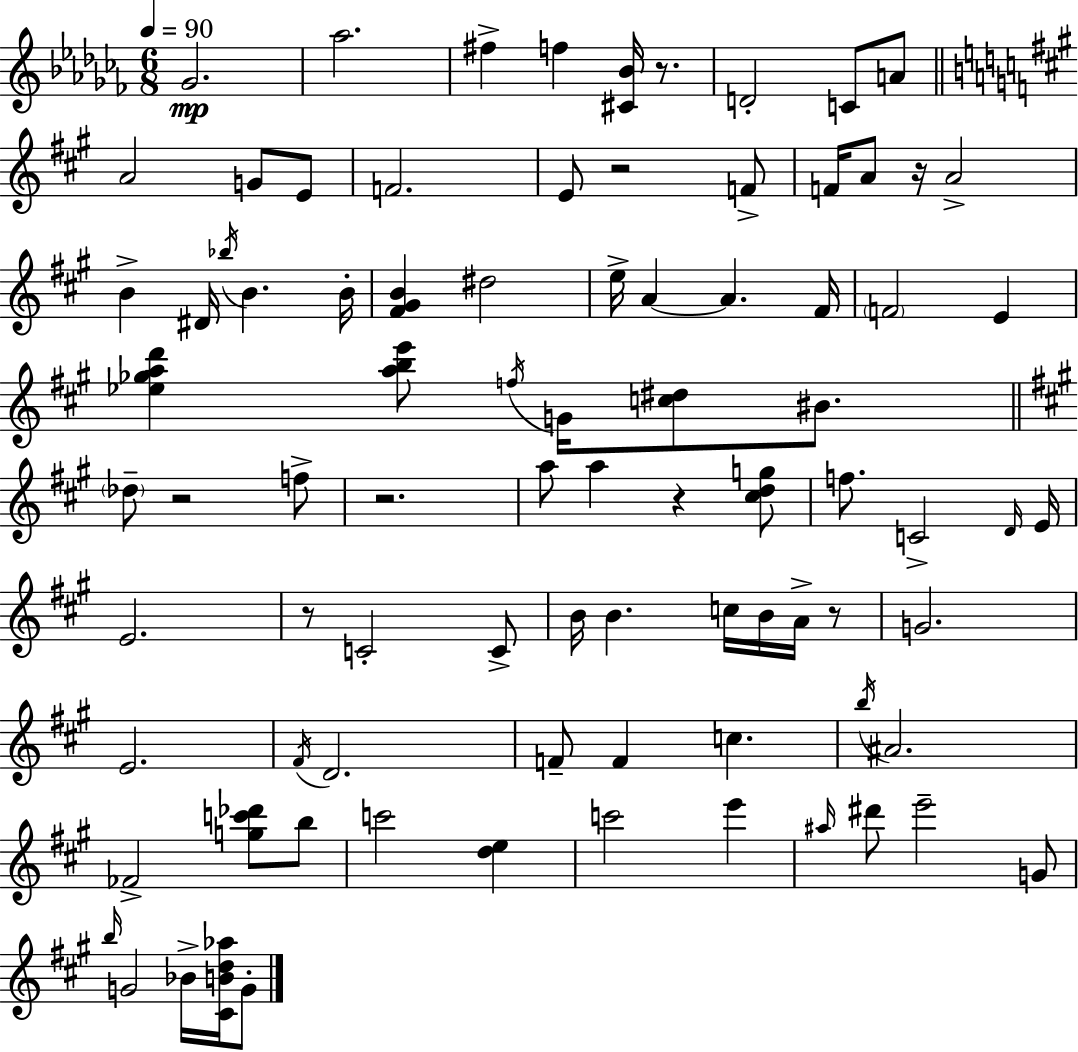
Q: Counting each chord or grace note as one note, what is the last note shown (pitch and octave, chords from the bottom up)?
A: G4